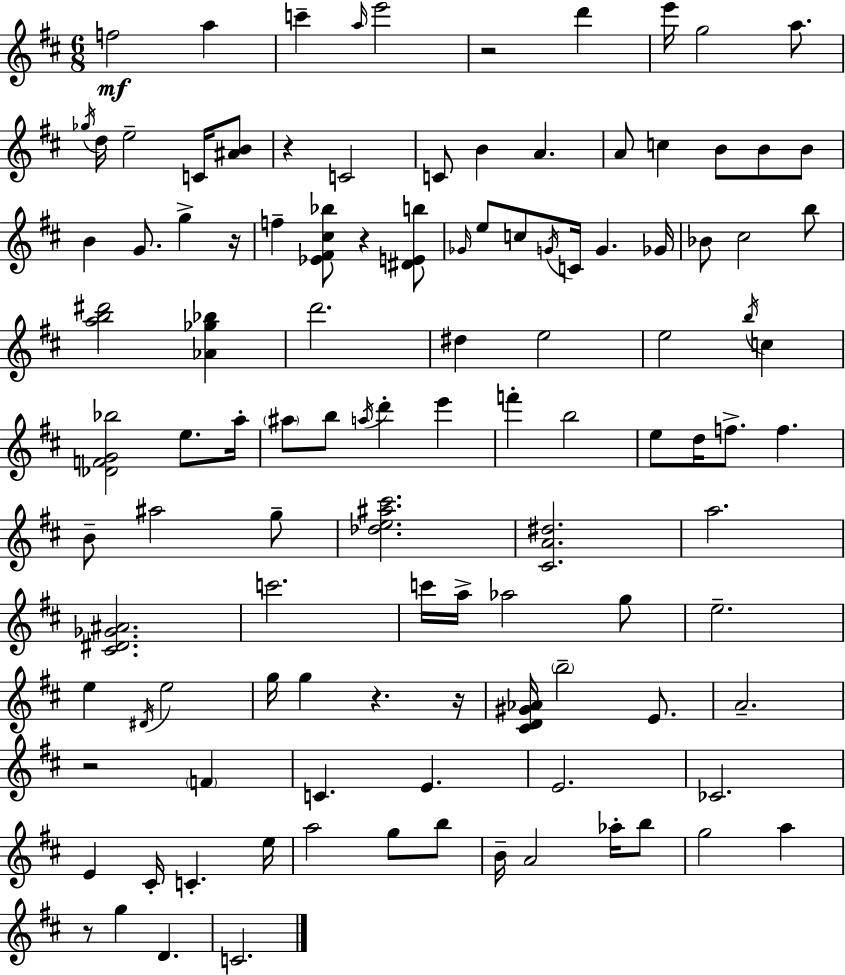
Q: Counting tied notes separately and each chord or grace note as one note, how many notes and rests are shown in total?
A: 112